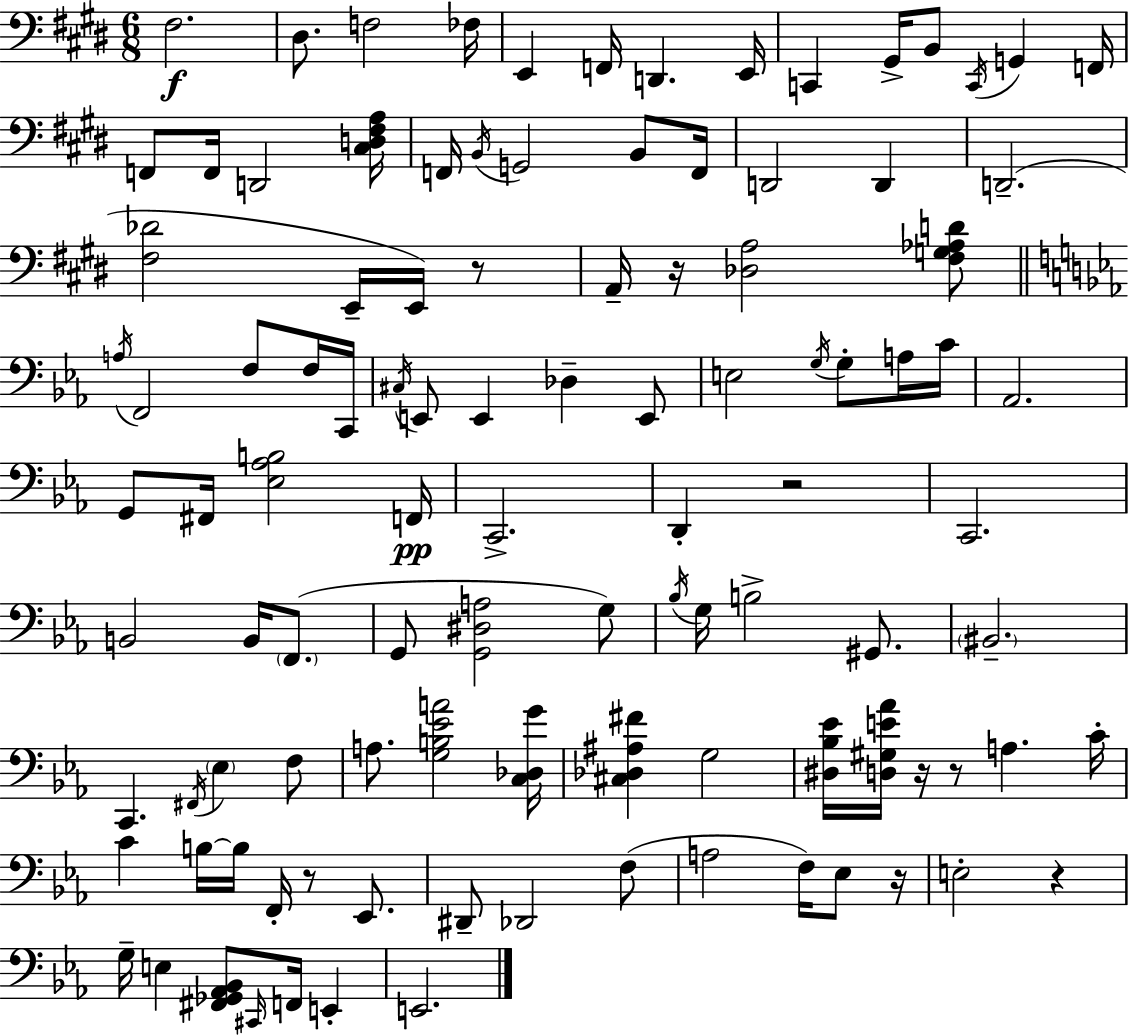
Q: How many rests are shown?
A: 8